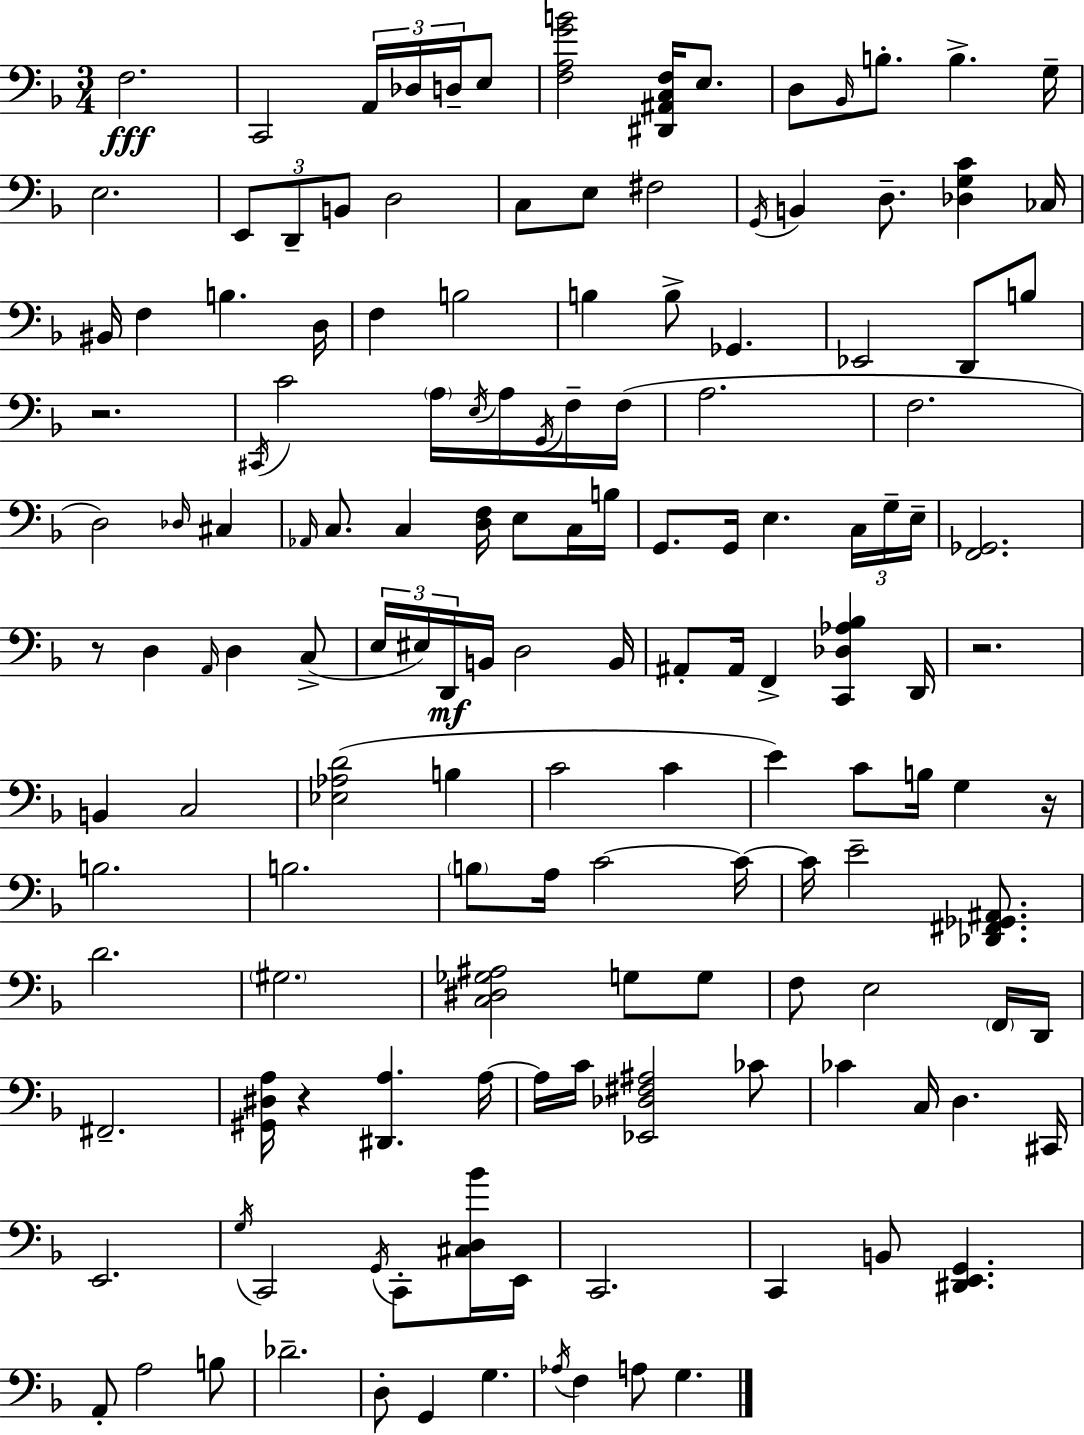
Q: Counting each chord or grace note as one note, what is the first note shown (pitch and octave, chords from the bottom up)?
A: F3